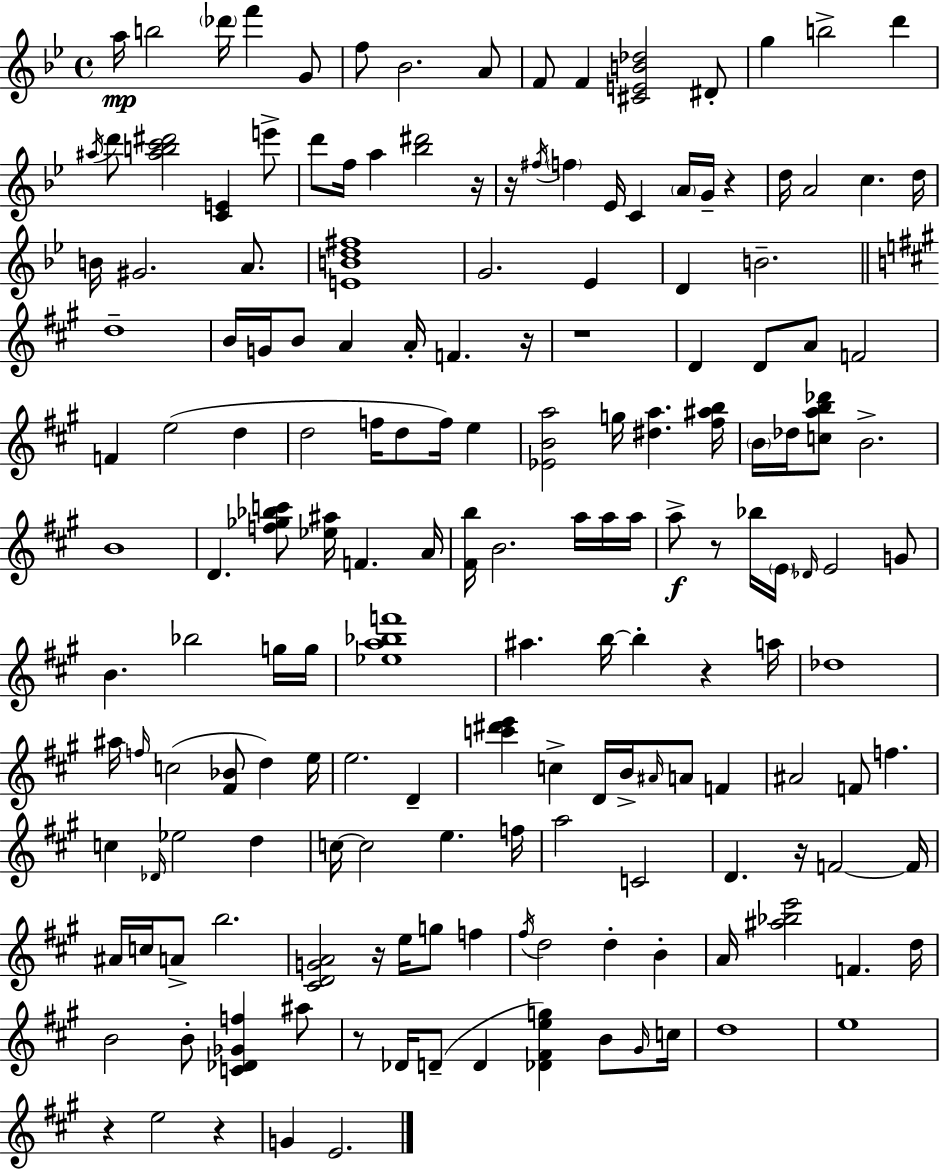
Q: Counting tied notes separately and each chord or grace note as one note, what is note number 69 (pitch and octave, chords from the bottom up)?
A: B4